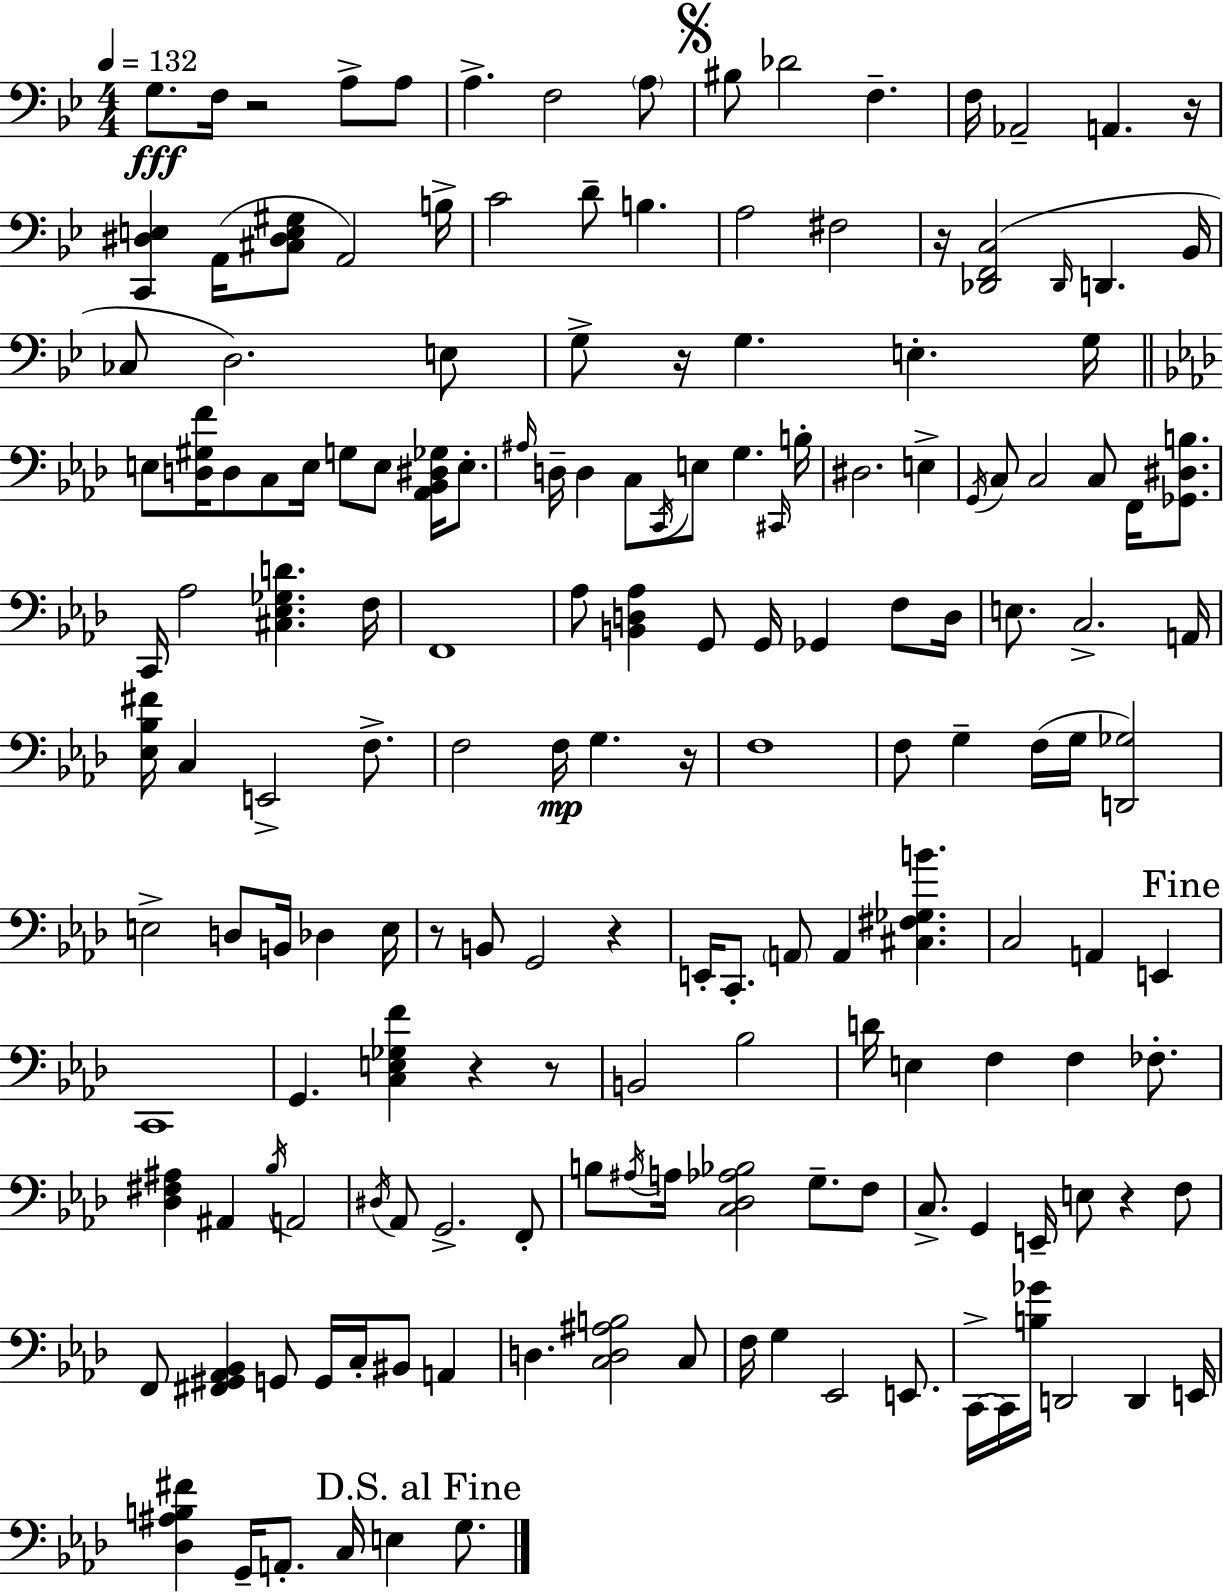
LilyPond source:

{
  \clef bass
  \numericTimeSignature
  \time 4/4
  \key bes \major
  \tempo 4 = 132
  g8.\fff f16 r2 a8-> a8 | a4.-> f2 \parenthesize a8 | \mark \markup { \musicglyph "scripts.segno" } bis8 des'2 f4.-- | f16 aes,2-- a,4. r16 | \break <c, dis e>4 a,16( <cis dis e gis>8 a,2) b16-> | c'2 d'8-- b4. | a2 fis2 | r16 <des, f, c>2( \grace { des,16 } d,4. bes,16 | \break ces8 d2.) e8 | g8-> r16 g4. e4.-. g16 | \bar "||" \break \key aes \major e8 <d gis f'>16 d8 c8 e16 g8 e8 <aes, bes, dis ges>16 e8.-. | \grace { ais16 } d16-- d4 c8 \acciaccatura { c,16 } e8 g4. \grace { cis,16 } b16-. | dis2. e4-> | \acciaccatura { g,16 } c8 c2 c8 f,16 <ges, dis b>8. | \break c,16 aes2 <cis ees ges d'>4. f16 | f,1 | aes8 <b, d aes>4 g,8 g,16 ges,4 f8 d16 | e8. c2.-> a,16 | \break <ees bes fis'>16 c4 e,2-> f8.-> | f2 f16\mp g4. r16 | f1 | f8 g4-- f16( g16 <d, ges>2) | \break e2-> d8 b,16 des4 e16 | r8 b,8 g,2 r4 | e,16-. c,8.-. \parenthesize a,8 a,4 <cis fis ges b'>4. | c2 a,4 e,4 | \break \once \override Score.RehearsalMark.break-visibility = #begin-of-line-invisible \once \override Score.RehearsalMark.self-alignment-X = #RIGHT \mark "Fine" c,1 | g,4. <c e ges f'>4 r4 r8 | b,2 bes2 | d'16 e4 f4 f4 fes8.-. | \break <des fis ais>4 ais,4 \acciaccatura { bes16 } a,2 | \acciaccatura { dis16 } aes,8 g,2.-> f,8-. | b8 \acciaccatura { ais16 } a16 <c des aes bes>2 g8.-- f8 | c8.-> g,4 e,16-- e8 r4 f8 | \break f,8 <fis, gis, aes, bes,>4 g,8 g,16 c16-. bis,8 a,4 | d4. <c d ais b>2 c8 | f16 g4 ees,2 e,8. | c,16->~ c,16 <b ges'>16 d,2 d,4 e,16 | \break <des ais b fis'>4 g,16-- a,8.-. c16 e4 g8. | \once \override Score.RehearsalMark.break-visibility = #begin-of-line-invisible \once \override Score.RehearsalMark.self-alignment-X = #RIGHT \mark "D.S. al Fine" \bar "|."
}